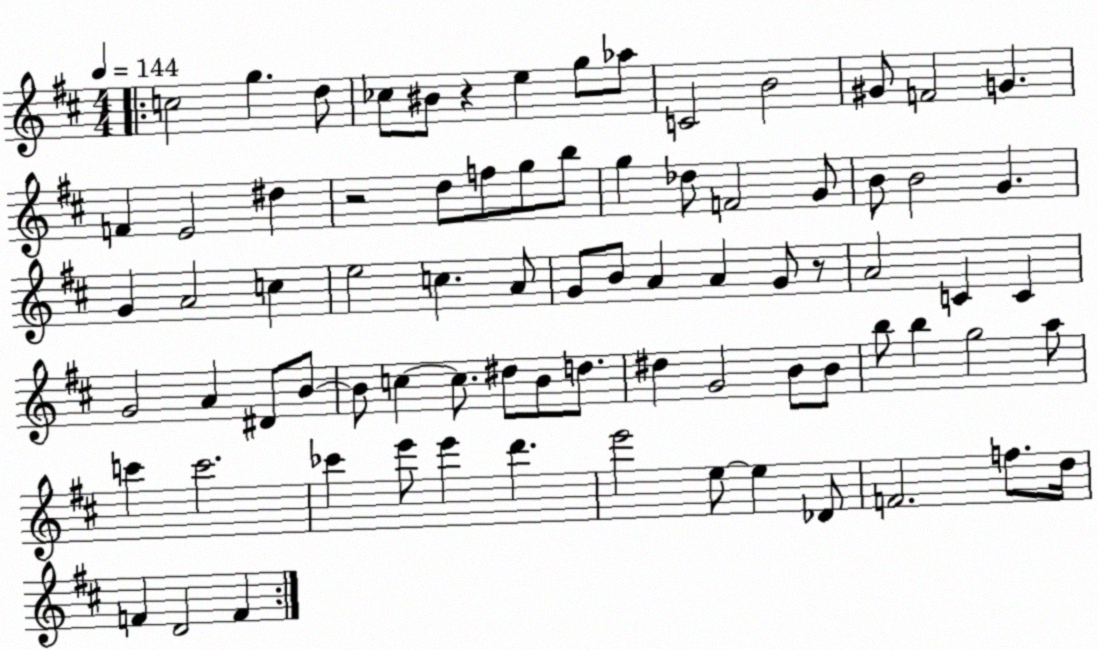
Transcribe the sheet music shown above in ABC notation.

X:1
T:
M:4/4
L:1/8
Q:1/4=144
K:D
|: =c4 g3 d | _c ^B z2 e2 g _a | =C4 B4 | ^G =F4 =G3 |
=F2 E4 ^d2 | z4 d =f g b | g2 _d =F4 G | B B4 G3 |
G2 A4 =c2 | e4 =c3 A | G B A2 A2 G z | A4 =C2 =C2 |
G4 A2 ^D B- | B =c2- =c3/2 ^d B =d3/2 | ^d2 G4 B B | b b2 g4 a |
=c'2 =c'6 | _c'2 e' e'2 d'3 | e'4 e- e2 _D | =F6 =f3/2 d/2 |
=F2 D4 =F2 :|